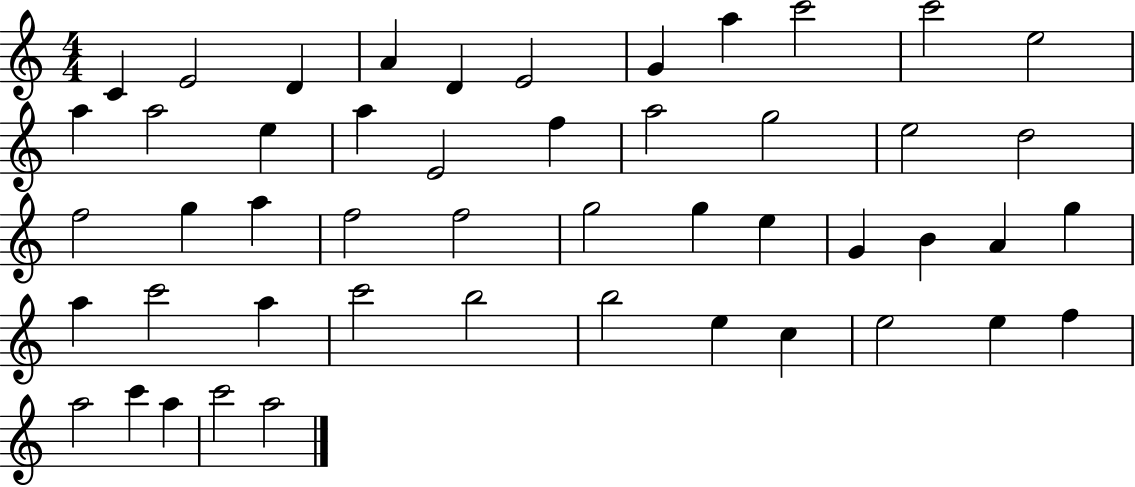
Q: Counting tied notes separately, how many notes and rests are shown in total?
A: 49